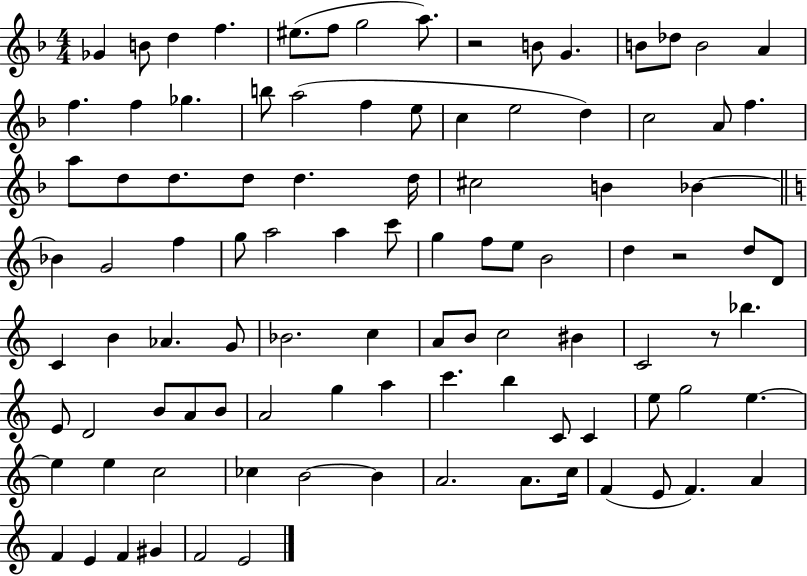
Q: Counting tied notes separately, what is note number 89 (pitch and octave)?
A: F4